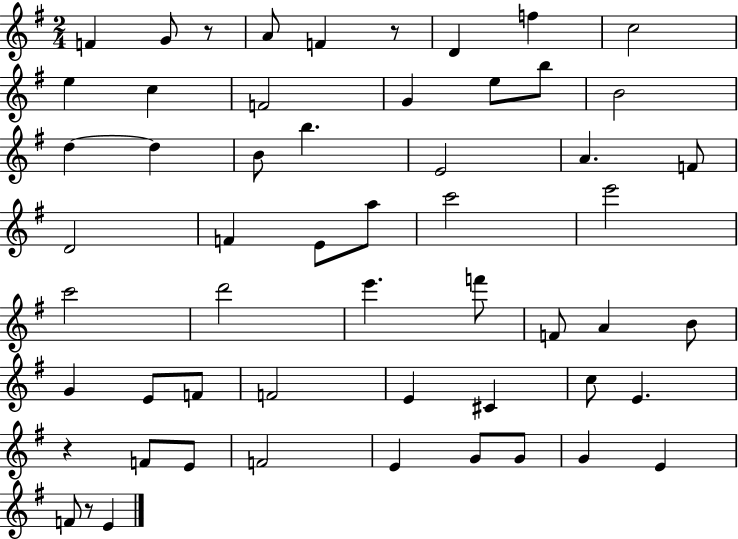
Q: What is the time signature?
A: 2/4